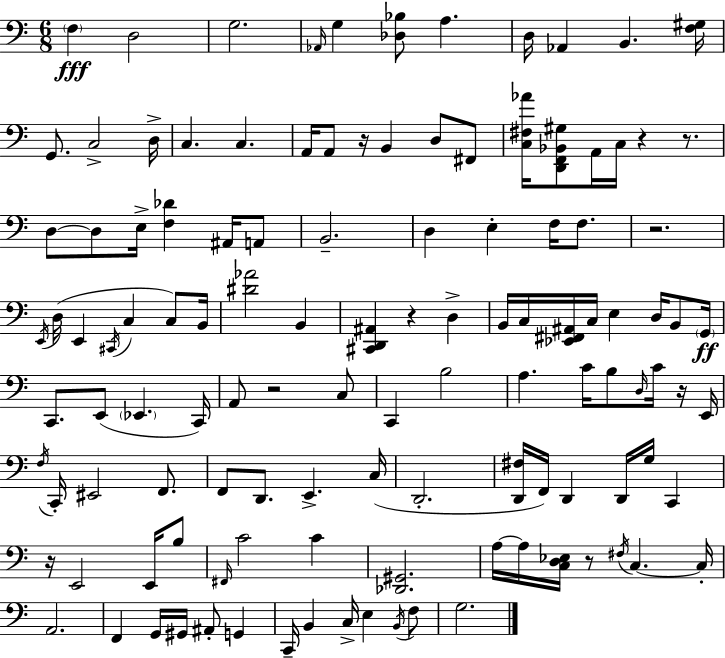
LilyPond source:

{
  \clef bass
  \numericTimeSignature
  \time 6/8
  \key a \minor
  \parenthesize f4\fff d2 | g2. | \grace { aes,16 } g4 <des bes>8 a4. | d16 aes,4 b,4. <f gis>16 | \break g,8. c2-> d16-> | c4. c4. | a,16 a,8 r16 b,4 d8 fis,8 | <c fis aes'>16 <d, f, bes, gis>8 a,16 c16 r4 r8. | \break d8~ d8 e16-> <f des'>4 ais,16 a,8 | b,2.-- | d4 e4-. f16 f8. | r2. | \break \acciaccatura { e,16 }( d16 e,4 \acciaccatura { cis,16 } c4 c8) b,16 | <dis' aes'>2 b,4 | <cis, d, ais,>4 r4 d4-> | b,16 c16 <ees, fis, ais,>16 c16 e4 d16 b,8 \parenthesize g,16\ff | \break c,8. e,8( \parenthesize ees,4. c,16) | a,8 r2 c8 | c,4 b2 | a4. c'16 b8 \grace { d16 } c'16 r16 e,16 | \break \acciaccatura { f16 } c,16-. eis,2 f,8. | f,8 d,8. e,4.-> c16( | d,2.-. | <d, fis>16 f,16) d,4 d,16 g16 c,4 | \break r16 e,2 e,16 b8 | \grace { fis,16 } c'2 c'4 | <des, gis,>2. | a16~ a16 <c d ees>16 r8 \acciaccatura { fis16 } c4.~ c16-. | \break a,2. | f,4 g,16 gis,16 ais,8-. g,4 | c,16-- b,4 c16-> e4 \acciaccatura { b,16 } f8 | g2. | \break \bar "|."
}